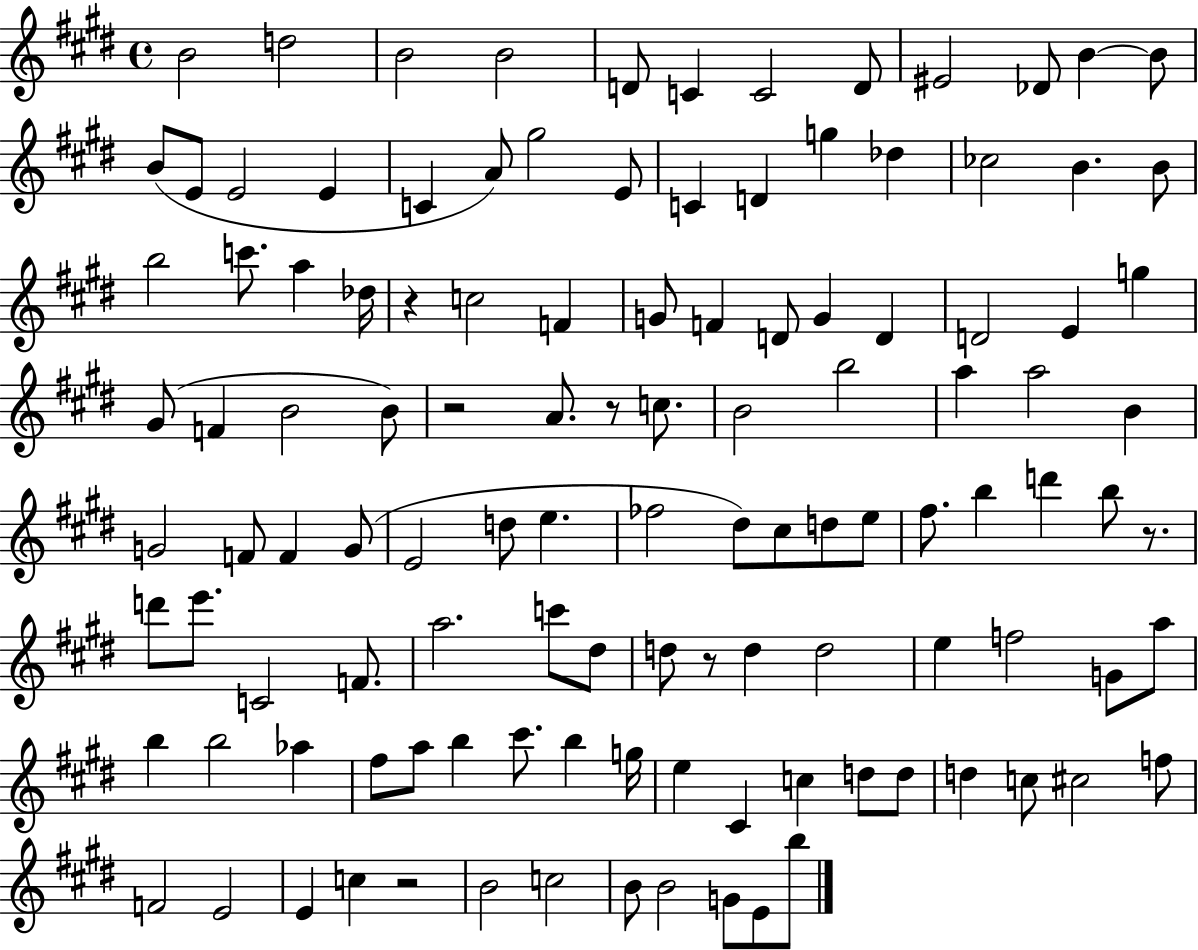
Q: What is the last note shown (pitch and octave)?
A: B5